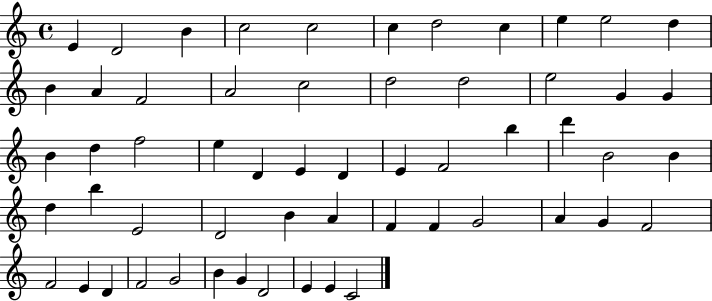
X:1
T:
M:C
L:1/8
K:C
E2 D4 B2 | c4 c4 | c2 d4 c2 | e2 e4 d2 |
B2 A2 F4 | A4 c4 | d4 d4 | e4 G2 G2 |
B2 d2 f4 | e2 D2 E2 D2 | E2 F4 b2 | d'2 B4 B2 |
d2 b2 E4 | D4 B2 A2 | F2 F2 G4 | A2 G2 F4 |
F4 E2 D2 | F4 G4 | B2 G2 D4 | E2 E2 C4 |]